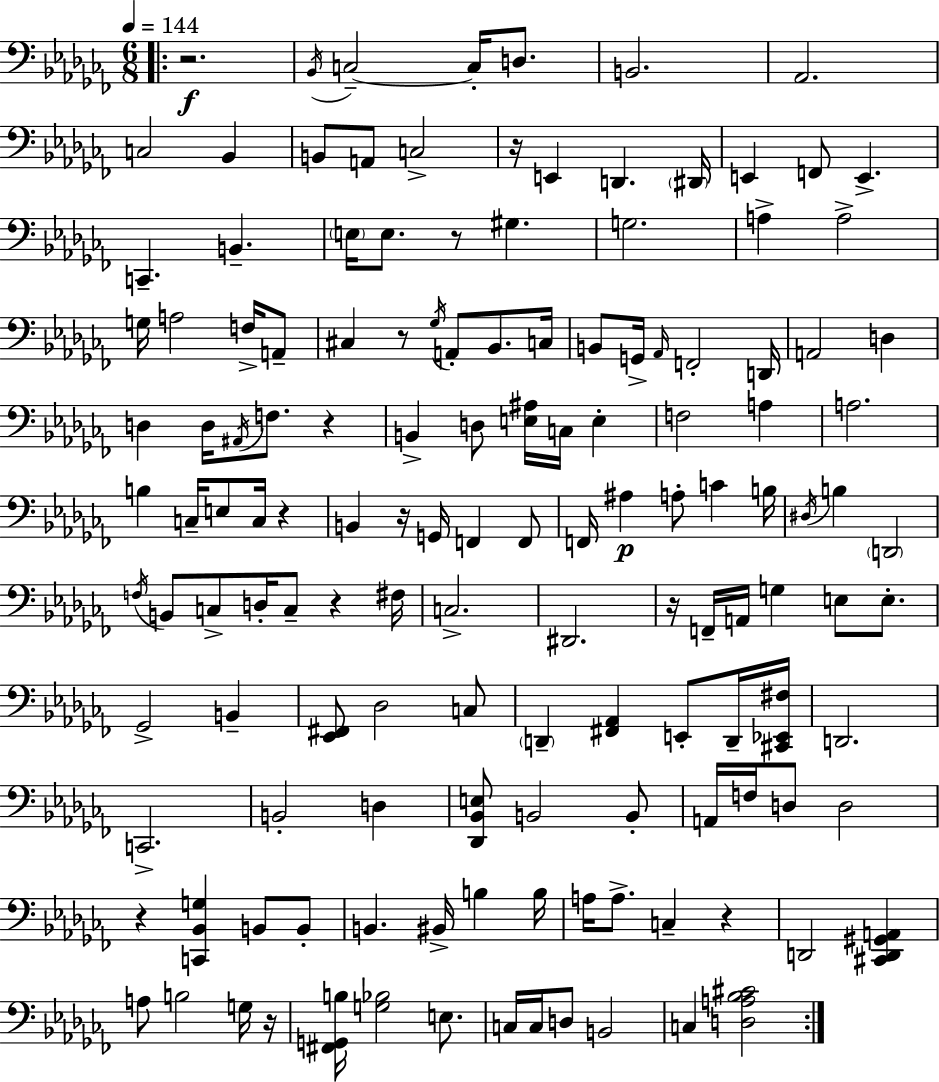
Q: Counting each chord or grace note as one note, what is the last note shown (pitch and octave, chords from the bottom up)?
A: [D3,A3,Bb3,C#4]